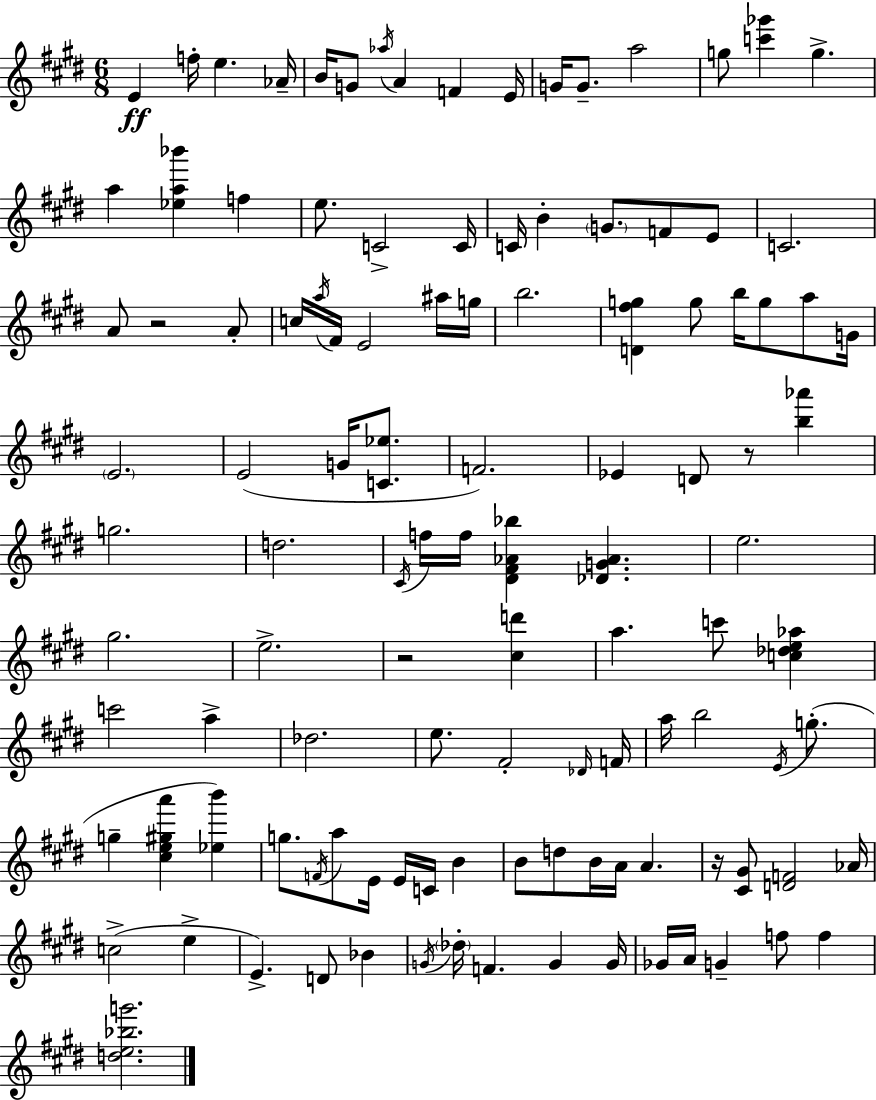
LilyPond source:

{
  \clef treble
  \numericTimeSignature
  \time 6/8
  \key e \major
  e'4\ff f''16-. e''4. aes'16-- | b'16 g'8 \acciaccatura { aes''16 } a'4 f'4 e'16 | g'16 g'8.-- a''2 | g''8 <c''' ges'''>4 g''4.-> | \break a''4 <ees'' a'' bes'''>4 f''4 | e''8. c'2-> c'16 | c'16 b'4-. \parenthesize g'8. f'8 e'8 | c'2. | \break a'8 r2 a'8-. | c''16 \acciaccatura { a''16 } fis'16 e'2 ais''16 g''16 | b''2. | <d' fis'' g''>4 g''8 b''16 g''8 a''8 g'16 | \break \parenthesize e'2. | e'2( g'16 <c' ees''>8. | f'2.) | ees'4 d'8 r8 <b'' aes'''>4 | \break g''2. | d''2. | \acciaccatura { cis'16 } f''16 f''16 <dis' fis' aes' bes''>4 <des' g' aes'>4. | e''2. | \break gis''2. | e''2.-> | r2 <cis'' d'''>4 | a''4. c'''8 <c'' des'' e'' aes''>4 | \break c'''2 a''4-> | des''2. | e''8. fis'2-. \grace { des'16 } f'16 | a''16 b''2 \acciaccatura { e'16 }( g''8.-. | \break g''4-- <cis'' e'' gis'' a'''>4 <ees'' b'''>4) | g''8. \acciaccatura { f'16 } a''8 e'16 e'16 c'16 b'4 | b'8 d''8 b'16 a'16 a'4. | r16 <cis' gis'>8 <d' f'>2 aes'16 | \break c''2->( e''4-> | e'4.->) d'8 bes'4 | \acciaccatura { g'16 } \parenthesize des''16-. f'4. g'4 g'16 | ges'16 a'16 g'4-- f''8 f''4 | \break <d'' e'' bes'' g'''>2. | \bar "|."
}